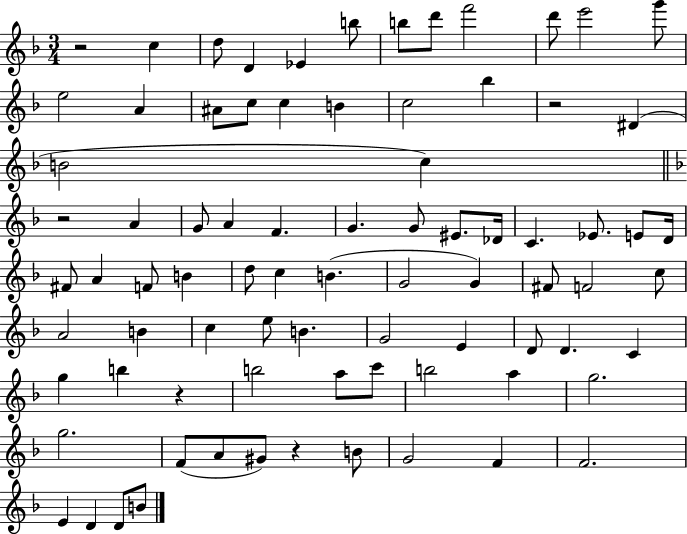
X:1
T:
M:3/4
L:1/8
K:F
z4 c2 | d D2 _E2 =b | =b d' f'4 | d' e'4 g' |
e4 A2 | ^A c c2 =B2 | c4 b2 | z4 (^D2 |
=B4 c2) ||
K:F
z4 A2 | G A2 F3 | G3 G ^E3/2 _D/2 | C3 _E3/2 =E D/2 |
^F A2 =F =B2 | d c2 (=B3 | G4 G2) | ^F =F4 c |
A4 =B2 | c2 e =B3 | G4 E2 | D D3 C2 |
g2 =b2 z2 | =b4 a c' | =b4 a2 | g6 |
g6 | (F A ^G) z2 =B | G4 F2 | F6 |
E2 D2 D =B |]